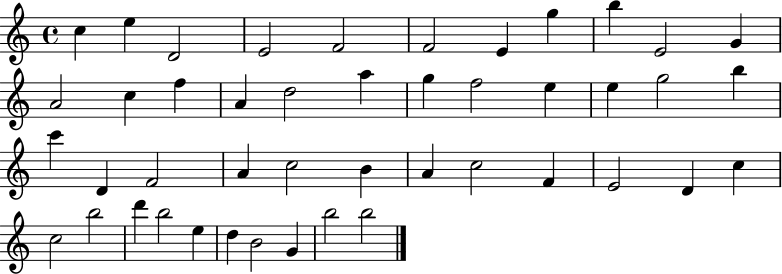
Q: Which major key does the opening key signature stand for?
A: C major